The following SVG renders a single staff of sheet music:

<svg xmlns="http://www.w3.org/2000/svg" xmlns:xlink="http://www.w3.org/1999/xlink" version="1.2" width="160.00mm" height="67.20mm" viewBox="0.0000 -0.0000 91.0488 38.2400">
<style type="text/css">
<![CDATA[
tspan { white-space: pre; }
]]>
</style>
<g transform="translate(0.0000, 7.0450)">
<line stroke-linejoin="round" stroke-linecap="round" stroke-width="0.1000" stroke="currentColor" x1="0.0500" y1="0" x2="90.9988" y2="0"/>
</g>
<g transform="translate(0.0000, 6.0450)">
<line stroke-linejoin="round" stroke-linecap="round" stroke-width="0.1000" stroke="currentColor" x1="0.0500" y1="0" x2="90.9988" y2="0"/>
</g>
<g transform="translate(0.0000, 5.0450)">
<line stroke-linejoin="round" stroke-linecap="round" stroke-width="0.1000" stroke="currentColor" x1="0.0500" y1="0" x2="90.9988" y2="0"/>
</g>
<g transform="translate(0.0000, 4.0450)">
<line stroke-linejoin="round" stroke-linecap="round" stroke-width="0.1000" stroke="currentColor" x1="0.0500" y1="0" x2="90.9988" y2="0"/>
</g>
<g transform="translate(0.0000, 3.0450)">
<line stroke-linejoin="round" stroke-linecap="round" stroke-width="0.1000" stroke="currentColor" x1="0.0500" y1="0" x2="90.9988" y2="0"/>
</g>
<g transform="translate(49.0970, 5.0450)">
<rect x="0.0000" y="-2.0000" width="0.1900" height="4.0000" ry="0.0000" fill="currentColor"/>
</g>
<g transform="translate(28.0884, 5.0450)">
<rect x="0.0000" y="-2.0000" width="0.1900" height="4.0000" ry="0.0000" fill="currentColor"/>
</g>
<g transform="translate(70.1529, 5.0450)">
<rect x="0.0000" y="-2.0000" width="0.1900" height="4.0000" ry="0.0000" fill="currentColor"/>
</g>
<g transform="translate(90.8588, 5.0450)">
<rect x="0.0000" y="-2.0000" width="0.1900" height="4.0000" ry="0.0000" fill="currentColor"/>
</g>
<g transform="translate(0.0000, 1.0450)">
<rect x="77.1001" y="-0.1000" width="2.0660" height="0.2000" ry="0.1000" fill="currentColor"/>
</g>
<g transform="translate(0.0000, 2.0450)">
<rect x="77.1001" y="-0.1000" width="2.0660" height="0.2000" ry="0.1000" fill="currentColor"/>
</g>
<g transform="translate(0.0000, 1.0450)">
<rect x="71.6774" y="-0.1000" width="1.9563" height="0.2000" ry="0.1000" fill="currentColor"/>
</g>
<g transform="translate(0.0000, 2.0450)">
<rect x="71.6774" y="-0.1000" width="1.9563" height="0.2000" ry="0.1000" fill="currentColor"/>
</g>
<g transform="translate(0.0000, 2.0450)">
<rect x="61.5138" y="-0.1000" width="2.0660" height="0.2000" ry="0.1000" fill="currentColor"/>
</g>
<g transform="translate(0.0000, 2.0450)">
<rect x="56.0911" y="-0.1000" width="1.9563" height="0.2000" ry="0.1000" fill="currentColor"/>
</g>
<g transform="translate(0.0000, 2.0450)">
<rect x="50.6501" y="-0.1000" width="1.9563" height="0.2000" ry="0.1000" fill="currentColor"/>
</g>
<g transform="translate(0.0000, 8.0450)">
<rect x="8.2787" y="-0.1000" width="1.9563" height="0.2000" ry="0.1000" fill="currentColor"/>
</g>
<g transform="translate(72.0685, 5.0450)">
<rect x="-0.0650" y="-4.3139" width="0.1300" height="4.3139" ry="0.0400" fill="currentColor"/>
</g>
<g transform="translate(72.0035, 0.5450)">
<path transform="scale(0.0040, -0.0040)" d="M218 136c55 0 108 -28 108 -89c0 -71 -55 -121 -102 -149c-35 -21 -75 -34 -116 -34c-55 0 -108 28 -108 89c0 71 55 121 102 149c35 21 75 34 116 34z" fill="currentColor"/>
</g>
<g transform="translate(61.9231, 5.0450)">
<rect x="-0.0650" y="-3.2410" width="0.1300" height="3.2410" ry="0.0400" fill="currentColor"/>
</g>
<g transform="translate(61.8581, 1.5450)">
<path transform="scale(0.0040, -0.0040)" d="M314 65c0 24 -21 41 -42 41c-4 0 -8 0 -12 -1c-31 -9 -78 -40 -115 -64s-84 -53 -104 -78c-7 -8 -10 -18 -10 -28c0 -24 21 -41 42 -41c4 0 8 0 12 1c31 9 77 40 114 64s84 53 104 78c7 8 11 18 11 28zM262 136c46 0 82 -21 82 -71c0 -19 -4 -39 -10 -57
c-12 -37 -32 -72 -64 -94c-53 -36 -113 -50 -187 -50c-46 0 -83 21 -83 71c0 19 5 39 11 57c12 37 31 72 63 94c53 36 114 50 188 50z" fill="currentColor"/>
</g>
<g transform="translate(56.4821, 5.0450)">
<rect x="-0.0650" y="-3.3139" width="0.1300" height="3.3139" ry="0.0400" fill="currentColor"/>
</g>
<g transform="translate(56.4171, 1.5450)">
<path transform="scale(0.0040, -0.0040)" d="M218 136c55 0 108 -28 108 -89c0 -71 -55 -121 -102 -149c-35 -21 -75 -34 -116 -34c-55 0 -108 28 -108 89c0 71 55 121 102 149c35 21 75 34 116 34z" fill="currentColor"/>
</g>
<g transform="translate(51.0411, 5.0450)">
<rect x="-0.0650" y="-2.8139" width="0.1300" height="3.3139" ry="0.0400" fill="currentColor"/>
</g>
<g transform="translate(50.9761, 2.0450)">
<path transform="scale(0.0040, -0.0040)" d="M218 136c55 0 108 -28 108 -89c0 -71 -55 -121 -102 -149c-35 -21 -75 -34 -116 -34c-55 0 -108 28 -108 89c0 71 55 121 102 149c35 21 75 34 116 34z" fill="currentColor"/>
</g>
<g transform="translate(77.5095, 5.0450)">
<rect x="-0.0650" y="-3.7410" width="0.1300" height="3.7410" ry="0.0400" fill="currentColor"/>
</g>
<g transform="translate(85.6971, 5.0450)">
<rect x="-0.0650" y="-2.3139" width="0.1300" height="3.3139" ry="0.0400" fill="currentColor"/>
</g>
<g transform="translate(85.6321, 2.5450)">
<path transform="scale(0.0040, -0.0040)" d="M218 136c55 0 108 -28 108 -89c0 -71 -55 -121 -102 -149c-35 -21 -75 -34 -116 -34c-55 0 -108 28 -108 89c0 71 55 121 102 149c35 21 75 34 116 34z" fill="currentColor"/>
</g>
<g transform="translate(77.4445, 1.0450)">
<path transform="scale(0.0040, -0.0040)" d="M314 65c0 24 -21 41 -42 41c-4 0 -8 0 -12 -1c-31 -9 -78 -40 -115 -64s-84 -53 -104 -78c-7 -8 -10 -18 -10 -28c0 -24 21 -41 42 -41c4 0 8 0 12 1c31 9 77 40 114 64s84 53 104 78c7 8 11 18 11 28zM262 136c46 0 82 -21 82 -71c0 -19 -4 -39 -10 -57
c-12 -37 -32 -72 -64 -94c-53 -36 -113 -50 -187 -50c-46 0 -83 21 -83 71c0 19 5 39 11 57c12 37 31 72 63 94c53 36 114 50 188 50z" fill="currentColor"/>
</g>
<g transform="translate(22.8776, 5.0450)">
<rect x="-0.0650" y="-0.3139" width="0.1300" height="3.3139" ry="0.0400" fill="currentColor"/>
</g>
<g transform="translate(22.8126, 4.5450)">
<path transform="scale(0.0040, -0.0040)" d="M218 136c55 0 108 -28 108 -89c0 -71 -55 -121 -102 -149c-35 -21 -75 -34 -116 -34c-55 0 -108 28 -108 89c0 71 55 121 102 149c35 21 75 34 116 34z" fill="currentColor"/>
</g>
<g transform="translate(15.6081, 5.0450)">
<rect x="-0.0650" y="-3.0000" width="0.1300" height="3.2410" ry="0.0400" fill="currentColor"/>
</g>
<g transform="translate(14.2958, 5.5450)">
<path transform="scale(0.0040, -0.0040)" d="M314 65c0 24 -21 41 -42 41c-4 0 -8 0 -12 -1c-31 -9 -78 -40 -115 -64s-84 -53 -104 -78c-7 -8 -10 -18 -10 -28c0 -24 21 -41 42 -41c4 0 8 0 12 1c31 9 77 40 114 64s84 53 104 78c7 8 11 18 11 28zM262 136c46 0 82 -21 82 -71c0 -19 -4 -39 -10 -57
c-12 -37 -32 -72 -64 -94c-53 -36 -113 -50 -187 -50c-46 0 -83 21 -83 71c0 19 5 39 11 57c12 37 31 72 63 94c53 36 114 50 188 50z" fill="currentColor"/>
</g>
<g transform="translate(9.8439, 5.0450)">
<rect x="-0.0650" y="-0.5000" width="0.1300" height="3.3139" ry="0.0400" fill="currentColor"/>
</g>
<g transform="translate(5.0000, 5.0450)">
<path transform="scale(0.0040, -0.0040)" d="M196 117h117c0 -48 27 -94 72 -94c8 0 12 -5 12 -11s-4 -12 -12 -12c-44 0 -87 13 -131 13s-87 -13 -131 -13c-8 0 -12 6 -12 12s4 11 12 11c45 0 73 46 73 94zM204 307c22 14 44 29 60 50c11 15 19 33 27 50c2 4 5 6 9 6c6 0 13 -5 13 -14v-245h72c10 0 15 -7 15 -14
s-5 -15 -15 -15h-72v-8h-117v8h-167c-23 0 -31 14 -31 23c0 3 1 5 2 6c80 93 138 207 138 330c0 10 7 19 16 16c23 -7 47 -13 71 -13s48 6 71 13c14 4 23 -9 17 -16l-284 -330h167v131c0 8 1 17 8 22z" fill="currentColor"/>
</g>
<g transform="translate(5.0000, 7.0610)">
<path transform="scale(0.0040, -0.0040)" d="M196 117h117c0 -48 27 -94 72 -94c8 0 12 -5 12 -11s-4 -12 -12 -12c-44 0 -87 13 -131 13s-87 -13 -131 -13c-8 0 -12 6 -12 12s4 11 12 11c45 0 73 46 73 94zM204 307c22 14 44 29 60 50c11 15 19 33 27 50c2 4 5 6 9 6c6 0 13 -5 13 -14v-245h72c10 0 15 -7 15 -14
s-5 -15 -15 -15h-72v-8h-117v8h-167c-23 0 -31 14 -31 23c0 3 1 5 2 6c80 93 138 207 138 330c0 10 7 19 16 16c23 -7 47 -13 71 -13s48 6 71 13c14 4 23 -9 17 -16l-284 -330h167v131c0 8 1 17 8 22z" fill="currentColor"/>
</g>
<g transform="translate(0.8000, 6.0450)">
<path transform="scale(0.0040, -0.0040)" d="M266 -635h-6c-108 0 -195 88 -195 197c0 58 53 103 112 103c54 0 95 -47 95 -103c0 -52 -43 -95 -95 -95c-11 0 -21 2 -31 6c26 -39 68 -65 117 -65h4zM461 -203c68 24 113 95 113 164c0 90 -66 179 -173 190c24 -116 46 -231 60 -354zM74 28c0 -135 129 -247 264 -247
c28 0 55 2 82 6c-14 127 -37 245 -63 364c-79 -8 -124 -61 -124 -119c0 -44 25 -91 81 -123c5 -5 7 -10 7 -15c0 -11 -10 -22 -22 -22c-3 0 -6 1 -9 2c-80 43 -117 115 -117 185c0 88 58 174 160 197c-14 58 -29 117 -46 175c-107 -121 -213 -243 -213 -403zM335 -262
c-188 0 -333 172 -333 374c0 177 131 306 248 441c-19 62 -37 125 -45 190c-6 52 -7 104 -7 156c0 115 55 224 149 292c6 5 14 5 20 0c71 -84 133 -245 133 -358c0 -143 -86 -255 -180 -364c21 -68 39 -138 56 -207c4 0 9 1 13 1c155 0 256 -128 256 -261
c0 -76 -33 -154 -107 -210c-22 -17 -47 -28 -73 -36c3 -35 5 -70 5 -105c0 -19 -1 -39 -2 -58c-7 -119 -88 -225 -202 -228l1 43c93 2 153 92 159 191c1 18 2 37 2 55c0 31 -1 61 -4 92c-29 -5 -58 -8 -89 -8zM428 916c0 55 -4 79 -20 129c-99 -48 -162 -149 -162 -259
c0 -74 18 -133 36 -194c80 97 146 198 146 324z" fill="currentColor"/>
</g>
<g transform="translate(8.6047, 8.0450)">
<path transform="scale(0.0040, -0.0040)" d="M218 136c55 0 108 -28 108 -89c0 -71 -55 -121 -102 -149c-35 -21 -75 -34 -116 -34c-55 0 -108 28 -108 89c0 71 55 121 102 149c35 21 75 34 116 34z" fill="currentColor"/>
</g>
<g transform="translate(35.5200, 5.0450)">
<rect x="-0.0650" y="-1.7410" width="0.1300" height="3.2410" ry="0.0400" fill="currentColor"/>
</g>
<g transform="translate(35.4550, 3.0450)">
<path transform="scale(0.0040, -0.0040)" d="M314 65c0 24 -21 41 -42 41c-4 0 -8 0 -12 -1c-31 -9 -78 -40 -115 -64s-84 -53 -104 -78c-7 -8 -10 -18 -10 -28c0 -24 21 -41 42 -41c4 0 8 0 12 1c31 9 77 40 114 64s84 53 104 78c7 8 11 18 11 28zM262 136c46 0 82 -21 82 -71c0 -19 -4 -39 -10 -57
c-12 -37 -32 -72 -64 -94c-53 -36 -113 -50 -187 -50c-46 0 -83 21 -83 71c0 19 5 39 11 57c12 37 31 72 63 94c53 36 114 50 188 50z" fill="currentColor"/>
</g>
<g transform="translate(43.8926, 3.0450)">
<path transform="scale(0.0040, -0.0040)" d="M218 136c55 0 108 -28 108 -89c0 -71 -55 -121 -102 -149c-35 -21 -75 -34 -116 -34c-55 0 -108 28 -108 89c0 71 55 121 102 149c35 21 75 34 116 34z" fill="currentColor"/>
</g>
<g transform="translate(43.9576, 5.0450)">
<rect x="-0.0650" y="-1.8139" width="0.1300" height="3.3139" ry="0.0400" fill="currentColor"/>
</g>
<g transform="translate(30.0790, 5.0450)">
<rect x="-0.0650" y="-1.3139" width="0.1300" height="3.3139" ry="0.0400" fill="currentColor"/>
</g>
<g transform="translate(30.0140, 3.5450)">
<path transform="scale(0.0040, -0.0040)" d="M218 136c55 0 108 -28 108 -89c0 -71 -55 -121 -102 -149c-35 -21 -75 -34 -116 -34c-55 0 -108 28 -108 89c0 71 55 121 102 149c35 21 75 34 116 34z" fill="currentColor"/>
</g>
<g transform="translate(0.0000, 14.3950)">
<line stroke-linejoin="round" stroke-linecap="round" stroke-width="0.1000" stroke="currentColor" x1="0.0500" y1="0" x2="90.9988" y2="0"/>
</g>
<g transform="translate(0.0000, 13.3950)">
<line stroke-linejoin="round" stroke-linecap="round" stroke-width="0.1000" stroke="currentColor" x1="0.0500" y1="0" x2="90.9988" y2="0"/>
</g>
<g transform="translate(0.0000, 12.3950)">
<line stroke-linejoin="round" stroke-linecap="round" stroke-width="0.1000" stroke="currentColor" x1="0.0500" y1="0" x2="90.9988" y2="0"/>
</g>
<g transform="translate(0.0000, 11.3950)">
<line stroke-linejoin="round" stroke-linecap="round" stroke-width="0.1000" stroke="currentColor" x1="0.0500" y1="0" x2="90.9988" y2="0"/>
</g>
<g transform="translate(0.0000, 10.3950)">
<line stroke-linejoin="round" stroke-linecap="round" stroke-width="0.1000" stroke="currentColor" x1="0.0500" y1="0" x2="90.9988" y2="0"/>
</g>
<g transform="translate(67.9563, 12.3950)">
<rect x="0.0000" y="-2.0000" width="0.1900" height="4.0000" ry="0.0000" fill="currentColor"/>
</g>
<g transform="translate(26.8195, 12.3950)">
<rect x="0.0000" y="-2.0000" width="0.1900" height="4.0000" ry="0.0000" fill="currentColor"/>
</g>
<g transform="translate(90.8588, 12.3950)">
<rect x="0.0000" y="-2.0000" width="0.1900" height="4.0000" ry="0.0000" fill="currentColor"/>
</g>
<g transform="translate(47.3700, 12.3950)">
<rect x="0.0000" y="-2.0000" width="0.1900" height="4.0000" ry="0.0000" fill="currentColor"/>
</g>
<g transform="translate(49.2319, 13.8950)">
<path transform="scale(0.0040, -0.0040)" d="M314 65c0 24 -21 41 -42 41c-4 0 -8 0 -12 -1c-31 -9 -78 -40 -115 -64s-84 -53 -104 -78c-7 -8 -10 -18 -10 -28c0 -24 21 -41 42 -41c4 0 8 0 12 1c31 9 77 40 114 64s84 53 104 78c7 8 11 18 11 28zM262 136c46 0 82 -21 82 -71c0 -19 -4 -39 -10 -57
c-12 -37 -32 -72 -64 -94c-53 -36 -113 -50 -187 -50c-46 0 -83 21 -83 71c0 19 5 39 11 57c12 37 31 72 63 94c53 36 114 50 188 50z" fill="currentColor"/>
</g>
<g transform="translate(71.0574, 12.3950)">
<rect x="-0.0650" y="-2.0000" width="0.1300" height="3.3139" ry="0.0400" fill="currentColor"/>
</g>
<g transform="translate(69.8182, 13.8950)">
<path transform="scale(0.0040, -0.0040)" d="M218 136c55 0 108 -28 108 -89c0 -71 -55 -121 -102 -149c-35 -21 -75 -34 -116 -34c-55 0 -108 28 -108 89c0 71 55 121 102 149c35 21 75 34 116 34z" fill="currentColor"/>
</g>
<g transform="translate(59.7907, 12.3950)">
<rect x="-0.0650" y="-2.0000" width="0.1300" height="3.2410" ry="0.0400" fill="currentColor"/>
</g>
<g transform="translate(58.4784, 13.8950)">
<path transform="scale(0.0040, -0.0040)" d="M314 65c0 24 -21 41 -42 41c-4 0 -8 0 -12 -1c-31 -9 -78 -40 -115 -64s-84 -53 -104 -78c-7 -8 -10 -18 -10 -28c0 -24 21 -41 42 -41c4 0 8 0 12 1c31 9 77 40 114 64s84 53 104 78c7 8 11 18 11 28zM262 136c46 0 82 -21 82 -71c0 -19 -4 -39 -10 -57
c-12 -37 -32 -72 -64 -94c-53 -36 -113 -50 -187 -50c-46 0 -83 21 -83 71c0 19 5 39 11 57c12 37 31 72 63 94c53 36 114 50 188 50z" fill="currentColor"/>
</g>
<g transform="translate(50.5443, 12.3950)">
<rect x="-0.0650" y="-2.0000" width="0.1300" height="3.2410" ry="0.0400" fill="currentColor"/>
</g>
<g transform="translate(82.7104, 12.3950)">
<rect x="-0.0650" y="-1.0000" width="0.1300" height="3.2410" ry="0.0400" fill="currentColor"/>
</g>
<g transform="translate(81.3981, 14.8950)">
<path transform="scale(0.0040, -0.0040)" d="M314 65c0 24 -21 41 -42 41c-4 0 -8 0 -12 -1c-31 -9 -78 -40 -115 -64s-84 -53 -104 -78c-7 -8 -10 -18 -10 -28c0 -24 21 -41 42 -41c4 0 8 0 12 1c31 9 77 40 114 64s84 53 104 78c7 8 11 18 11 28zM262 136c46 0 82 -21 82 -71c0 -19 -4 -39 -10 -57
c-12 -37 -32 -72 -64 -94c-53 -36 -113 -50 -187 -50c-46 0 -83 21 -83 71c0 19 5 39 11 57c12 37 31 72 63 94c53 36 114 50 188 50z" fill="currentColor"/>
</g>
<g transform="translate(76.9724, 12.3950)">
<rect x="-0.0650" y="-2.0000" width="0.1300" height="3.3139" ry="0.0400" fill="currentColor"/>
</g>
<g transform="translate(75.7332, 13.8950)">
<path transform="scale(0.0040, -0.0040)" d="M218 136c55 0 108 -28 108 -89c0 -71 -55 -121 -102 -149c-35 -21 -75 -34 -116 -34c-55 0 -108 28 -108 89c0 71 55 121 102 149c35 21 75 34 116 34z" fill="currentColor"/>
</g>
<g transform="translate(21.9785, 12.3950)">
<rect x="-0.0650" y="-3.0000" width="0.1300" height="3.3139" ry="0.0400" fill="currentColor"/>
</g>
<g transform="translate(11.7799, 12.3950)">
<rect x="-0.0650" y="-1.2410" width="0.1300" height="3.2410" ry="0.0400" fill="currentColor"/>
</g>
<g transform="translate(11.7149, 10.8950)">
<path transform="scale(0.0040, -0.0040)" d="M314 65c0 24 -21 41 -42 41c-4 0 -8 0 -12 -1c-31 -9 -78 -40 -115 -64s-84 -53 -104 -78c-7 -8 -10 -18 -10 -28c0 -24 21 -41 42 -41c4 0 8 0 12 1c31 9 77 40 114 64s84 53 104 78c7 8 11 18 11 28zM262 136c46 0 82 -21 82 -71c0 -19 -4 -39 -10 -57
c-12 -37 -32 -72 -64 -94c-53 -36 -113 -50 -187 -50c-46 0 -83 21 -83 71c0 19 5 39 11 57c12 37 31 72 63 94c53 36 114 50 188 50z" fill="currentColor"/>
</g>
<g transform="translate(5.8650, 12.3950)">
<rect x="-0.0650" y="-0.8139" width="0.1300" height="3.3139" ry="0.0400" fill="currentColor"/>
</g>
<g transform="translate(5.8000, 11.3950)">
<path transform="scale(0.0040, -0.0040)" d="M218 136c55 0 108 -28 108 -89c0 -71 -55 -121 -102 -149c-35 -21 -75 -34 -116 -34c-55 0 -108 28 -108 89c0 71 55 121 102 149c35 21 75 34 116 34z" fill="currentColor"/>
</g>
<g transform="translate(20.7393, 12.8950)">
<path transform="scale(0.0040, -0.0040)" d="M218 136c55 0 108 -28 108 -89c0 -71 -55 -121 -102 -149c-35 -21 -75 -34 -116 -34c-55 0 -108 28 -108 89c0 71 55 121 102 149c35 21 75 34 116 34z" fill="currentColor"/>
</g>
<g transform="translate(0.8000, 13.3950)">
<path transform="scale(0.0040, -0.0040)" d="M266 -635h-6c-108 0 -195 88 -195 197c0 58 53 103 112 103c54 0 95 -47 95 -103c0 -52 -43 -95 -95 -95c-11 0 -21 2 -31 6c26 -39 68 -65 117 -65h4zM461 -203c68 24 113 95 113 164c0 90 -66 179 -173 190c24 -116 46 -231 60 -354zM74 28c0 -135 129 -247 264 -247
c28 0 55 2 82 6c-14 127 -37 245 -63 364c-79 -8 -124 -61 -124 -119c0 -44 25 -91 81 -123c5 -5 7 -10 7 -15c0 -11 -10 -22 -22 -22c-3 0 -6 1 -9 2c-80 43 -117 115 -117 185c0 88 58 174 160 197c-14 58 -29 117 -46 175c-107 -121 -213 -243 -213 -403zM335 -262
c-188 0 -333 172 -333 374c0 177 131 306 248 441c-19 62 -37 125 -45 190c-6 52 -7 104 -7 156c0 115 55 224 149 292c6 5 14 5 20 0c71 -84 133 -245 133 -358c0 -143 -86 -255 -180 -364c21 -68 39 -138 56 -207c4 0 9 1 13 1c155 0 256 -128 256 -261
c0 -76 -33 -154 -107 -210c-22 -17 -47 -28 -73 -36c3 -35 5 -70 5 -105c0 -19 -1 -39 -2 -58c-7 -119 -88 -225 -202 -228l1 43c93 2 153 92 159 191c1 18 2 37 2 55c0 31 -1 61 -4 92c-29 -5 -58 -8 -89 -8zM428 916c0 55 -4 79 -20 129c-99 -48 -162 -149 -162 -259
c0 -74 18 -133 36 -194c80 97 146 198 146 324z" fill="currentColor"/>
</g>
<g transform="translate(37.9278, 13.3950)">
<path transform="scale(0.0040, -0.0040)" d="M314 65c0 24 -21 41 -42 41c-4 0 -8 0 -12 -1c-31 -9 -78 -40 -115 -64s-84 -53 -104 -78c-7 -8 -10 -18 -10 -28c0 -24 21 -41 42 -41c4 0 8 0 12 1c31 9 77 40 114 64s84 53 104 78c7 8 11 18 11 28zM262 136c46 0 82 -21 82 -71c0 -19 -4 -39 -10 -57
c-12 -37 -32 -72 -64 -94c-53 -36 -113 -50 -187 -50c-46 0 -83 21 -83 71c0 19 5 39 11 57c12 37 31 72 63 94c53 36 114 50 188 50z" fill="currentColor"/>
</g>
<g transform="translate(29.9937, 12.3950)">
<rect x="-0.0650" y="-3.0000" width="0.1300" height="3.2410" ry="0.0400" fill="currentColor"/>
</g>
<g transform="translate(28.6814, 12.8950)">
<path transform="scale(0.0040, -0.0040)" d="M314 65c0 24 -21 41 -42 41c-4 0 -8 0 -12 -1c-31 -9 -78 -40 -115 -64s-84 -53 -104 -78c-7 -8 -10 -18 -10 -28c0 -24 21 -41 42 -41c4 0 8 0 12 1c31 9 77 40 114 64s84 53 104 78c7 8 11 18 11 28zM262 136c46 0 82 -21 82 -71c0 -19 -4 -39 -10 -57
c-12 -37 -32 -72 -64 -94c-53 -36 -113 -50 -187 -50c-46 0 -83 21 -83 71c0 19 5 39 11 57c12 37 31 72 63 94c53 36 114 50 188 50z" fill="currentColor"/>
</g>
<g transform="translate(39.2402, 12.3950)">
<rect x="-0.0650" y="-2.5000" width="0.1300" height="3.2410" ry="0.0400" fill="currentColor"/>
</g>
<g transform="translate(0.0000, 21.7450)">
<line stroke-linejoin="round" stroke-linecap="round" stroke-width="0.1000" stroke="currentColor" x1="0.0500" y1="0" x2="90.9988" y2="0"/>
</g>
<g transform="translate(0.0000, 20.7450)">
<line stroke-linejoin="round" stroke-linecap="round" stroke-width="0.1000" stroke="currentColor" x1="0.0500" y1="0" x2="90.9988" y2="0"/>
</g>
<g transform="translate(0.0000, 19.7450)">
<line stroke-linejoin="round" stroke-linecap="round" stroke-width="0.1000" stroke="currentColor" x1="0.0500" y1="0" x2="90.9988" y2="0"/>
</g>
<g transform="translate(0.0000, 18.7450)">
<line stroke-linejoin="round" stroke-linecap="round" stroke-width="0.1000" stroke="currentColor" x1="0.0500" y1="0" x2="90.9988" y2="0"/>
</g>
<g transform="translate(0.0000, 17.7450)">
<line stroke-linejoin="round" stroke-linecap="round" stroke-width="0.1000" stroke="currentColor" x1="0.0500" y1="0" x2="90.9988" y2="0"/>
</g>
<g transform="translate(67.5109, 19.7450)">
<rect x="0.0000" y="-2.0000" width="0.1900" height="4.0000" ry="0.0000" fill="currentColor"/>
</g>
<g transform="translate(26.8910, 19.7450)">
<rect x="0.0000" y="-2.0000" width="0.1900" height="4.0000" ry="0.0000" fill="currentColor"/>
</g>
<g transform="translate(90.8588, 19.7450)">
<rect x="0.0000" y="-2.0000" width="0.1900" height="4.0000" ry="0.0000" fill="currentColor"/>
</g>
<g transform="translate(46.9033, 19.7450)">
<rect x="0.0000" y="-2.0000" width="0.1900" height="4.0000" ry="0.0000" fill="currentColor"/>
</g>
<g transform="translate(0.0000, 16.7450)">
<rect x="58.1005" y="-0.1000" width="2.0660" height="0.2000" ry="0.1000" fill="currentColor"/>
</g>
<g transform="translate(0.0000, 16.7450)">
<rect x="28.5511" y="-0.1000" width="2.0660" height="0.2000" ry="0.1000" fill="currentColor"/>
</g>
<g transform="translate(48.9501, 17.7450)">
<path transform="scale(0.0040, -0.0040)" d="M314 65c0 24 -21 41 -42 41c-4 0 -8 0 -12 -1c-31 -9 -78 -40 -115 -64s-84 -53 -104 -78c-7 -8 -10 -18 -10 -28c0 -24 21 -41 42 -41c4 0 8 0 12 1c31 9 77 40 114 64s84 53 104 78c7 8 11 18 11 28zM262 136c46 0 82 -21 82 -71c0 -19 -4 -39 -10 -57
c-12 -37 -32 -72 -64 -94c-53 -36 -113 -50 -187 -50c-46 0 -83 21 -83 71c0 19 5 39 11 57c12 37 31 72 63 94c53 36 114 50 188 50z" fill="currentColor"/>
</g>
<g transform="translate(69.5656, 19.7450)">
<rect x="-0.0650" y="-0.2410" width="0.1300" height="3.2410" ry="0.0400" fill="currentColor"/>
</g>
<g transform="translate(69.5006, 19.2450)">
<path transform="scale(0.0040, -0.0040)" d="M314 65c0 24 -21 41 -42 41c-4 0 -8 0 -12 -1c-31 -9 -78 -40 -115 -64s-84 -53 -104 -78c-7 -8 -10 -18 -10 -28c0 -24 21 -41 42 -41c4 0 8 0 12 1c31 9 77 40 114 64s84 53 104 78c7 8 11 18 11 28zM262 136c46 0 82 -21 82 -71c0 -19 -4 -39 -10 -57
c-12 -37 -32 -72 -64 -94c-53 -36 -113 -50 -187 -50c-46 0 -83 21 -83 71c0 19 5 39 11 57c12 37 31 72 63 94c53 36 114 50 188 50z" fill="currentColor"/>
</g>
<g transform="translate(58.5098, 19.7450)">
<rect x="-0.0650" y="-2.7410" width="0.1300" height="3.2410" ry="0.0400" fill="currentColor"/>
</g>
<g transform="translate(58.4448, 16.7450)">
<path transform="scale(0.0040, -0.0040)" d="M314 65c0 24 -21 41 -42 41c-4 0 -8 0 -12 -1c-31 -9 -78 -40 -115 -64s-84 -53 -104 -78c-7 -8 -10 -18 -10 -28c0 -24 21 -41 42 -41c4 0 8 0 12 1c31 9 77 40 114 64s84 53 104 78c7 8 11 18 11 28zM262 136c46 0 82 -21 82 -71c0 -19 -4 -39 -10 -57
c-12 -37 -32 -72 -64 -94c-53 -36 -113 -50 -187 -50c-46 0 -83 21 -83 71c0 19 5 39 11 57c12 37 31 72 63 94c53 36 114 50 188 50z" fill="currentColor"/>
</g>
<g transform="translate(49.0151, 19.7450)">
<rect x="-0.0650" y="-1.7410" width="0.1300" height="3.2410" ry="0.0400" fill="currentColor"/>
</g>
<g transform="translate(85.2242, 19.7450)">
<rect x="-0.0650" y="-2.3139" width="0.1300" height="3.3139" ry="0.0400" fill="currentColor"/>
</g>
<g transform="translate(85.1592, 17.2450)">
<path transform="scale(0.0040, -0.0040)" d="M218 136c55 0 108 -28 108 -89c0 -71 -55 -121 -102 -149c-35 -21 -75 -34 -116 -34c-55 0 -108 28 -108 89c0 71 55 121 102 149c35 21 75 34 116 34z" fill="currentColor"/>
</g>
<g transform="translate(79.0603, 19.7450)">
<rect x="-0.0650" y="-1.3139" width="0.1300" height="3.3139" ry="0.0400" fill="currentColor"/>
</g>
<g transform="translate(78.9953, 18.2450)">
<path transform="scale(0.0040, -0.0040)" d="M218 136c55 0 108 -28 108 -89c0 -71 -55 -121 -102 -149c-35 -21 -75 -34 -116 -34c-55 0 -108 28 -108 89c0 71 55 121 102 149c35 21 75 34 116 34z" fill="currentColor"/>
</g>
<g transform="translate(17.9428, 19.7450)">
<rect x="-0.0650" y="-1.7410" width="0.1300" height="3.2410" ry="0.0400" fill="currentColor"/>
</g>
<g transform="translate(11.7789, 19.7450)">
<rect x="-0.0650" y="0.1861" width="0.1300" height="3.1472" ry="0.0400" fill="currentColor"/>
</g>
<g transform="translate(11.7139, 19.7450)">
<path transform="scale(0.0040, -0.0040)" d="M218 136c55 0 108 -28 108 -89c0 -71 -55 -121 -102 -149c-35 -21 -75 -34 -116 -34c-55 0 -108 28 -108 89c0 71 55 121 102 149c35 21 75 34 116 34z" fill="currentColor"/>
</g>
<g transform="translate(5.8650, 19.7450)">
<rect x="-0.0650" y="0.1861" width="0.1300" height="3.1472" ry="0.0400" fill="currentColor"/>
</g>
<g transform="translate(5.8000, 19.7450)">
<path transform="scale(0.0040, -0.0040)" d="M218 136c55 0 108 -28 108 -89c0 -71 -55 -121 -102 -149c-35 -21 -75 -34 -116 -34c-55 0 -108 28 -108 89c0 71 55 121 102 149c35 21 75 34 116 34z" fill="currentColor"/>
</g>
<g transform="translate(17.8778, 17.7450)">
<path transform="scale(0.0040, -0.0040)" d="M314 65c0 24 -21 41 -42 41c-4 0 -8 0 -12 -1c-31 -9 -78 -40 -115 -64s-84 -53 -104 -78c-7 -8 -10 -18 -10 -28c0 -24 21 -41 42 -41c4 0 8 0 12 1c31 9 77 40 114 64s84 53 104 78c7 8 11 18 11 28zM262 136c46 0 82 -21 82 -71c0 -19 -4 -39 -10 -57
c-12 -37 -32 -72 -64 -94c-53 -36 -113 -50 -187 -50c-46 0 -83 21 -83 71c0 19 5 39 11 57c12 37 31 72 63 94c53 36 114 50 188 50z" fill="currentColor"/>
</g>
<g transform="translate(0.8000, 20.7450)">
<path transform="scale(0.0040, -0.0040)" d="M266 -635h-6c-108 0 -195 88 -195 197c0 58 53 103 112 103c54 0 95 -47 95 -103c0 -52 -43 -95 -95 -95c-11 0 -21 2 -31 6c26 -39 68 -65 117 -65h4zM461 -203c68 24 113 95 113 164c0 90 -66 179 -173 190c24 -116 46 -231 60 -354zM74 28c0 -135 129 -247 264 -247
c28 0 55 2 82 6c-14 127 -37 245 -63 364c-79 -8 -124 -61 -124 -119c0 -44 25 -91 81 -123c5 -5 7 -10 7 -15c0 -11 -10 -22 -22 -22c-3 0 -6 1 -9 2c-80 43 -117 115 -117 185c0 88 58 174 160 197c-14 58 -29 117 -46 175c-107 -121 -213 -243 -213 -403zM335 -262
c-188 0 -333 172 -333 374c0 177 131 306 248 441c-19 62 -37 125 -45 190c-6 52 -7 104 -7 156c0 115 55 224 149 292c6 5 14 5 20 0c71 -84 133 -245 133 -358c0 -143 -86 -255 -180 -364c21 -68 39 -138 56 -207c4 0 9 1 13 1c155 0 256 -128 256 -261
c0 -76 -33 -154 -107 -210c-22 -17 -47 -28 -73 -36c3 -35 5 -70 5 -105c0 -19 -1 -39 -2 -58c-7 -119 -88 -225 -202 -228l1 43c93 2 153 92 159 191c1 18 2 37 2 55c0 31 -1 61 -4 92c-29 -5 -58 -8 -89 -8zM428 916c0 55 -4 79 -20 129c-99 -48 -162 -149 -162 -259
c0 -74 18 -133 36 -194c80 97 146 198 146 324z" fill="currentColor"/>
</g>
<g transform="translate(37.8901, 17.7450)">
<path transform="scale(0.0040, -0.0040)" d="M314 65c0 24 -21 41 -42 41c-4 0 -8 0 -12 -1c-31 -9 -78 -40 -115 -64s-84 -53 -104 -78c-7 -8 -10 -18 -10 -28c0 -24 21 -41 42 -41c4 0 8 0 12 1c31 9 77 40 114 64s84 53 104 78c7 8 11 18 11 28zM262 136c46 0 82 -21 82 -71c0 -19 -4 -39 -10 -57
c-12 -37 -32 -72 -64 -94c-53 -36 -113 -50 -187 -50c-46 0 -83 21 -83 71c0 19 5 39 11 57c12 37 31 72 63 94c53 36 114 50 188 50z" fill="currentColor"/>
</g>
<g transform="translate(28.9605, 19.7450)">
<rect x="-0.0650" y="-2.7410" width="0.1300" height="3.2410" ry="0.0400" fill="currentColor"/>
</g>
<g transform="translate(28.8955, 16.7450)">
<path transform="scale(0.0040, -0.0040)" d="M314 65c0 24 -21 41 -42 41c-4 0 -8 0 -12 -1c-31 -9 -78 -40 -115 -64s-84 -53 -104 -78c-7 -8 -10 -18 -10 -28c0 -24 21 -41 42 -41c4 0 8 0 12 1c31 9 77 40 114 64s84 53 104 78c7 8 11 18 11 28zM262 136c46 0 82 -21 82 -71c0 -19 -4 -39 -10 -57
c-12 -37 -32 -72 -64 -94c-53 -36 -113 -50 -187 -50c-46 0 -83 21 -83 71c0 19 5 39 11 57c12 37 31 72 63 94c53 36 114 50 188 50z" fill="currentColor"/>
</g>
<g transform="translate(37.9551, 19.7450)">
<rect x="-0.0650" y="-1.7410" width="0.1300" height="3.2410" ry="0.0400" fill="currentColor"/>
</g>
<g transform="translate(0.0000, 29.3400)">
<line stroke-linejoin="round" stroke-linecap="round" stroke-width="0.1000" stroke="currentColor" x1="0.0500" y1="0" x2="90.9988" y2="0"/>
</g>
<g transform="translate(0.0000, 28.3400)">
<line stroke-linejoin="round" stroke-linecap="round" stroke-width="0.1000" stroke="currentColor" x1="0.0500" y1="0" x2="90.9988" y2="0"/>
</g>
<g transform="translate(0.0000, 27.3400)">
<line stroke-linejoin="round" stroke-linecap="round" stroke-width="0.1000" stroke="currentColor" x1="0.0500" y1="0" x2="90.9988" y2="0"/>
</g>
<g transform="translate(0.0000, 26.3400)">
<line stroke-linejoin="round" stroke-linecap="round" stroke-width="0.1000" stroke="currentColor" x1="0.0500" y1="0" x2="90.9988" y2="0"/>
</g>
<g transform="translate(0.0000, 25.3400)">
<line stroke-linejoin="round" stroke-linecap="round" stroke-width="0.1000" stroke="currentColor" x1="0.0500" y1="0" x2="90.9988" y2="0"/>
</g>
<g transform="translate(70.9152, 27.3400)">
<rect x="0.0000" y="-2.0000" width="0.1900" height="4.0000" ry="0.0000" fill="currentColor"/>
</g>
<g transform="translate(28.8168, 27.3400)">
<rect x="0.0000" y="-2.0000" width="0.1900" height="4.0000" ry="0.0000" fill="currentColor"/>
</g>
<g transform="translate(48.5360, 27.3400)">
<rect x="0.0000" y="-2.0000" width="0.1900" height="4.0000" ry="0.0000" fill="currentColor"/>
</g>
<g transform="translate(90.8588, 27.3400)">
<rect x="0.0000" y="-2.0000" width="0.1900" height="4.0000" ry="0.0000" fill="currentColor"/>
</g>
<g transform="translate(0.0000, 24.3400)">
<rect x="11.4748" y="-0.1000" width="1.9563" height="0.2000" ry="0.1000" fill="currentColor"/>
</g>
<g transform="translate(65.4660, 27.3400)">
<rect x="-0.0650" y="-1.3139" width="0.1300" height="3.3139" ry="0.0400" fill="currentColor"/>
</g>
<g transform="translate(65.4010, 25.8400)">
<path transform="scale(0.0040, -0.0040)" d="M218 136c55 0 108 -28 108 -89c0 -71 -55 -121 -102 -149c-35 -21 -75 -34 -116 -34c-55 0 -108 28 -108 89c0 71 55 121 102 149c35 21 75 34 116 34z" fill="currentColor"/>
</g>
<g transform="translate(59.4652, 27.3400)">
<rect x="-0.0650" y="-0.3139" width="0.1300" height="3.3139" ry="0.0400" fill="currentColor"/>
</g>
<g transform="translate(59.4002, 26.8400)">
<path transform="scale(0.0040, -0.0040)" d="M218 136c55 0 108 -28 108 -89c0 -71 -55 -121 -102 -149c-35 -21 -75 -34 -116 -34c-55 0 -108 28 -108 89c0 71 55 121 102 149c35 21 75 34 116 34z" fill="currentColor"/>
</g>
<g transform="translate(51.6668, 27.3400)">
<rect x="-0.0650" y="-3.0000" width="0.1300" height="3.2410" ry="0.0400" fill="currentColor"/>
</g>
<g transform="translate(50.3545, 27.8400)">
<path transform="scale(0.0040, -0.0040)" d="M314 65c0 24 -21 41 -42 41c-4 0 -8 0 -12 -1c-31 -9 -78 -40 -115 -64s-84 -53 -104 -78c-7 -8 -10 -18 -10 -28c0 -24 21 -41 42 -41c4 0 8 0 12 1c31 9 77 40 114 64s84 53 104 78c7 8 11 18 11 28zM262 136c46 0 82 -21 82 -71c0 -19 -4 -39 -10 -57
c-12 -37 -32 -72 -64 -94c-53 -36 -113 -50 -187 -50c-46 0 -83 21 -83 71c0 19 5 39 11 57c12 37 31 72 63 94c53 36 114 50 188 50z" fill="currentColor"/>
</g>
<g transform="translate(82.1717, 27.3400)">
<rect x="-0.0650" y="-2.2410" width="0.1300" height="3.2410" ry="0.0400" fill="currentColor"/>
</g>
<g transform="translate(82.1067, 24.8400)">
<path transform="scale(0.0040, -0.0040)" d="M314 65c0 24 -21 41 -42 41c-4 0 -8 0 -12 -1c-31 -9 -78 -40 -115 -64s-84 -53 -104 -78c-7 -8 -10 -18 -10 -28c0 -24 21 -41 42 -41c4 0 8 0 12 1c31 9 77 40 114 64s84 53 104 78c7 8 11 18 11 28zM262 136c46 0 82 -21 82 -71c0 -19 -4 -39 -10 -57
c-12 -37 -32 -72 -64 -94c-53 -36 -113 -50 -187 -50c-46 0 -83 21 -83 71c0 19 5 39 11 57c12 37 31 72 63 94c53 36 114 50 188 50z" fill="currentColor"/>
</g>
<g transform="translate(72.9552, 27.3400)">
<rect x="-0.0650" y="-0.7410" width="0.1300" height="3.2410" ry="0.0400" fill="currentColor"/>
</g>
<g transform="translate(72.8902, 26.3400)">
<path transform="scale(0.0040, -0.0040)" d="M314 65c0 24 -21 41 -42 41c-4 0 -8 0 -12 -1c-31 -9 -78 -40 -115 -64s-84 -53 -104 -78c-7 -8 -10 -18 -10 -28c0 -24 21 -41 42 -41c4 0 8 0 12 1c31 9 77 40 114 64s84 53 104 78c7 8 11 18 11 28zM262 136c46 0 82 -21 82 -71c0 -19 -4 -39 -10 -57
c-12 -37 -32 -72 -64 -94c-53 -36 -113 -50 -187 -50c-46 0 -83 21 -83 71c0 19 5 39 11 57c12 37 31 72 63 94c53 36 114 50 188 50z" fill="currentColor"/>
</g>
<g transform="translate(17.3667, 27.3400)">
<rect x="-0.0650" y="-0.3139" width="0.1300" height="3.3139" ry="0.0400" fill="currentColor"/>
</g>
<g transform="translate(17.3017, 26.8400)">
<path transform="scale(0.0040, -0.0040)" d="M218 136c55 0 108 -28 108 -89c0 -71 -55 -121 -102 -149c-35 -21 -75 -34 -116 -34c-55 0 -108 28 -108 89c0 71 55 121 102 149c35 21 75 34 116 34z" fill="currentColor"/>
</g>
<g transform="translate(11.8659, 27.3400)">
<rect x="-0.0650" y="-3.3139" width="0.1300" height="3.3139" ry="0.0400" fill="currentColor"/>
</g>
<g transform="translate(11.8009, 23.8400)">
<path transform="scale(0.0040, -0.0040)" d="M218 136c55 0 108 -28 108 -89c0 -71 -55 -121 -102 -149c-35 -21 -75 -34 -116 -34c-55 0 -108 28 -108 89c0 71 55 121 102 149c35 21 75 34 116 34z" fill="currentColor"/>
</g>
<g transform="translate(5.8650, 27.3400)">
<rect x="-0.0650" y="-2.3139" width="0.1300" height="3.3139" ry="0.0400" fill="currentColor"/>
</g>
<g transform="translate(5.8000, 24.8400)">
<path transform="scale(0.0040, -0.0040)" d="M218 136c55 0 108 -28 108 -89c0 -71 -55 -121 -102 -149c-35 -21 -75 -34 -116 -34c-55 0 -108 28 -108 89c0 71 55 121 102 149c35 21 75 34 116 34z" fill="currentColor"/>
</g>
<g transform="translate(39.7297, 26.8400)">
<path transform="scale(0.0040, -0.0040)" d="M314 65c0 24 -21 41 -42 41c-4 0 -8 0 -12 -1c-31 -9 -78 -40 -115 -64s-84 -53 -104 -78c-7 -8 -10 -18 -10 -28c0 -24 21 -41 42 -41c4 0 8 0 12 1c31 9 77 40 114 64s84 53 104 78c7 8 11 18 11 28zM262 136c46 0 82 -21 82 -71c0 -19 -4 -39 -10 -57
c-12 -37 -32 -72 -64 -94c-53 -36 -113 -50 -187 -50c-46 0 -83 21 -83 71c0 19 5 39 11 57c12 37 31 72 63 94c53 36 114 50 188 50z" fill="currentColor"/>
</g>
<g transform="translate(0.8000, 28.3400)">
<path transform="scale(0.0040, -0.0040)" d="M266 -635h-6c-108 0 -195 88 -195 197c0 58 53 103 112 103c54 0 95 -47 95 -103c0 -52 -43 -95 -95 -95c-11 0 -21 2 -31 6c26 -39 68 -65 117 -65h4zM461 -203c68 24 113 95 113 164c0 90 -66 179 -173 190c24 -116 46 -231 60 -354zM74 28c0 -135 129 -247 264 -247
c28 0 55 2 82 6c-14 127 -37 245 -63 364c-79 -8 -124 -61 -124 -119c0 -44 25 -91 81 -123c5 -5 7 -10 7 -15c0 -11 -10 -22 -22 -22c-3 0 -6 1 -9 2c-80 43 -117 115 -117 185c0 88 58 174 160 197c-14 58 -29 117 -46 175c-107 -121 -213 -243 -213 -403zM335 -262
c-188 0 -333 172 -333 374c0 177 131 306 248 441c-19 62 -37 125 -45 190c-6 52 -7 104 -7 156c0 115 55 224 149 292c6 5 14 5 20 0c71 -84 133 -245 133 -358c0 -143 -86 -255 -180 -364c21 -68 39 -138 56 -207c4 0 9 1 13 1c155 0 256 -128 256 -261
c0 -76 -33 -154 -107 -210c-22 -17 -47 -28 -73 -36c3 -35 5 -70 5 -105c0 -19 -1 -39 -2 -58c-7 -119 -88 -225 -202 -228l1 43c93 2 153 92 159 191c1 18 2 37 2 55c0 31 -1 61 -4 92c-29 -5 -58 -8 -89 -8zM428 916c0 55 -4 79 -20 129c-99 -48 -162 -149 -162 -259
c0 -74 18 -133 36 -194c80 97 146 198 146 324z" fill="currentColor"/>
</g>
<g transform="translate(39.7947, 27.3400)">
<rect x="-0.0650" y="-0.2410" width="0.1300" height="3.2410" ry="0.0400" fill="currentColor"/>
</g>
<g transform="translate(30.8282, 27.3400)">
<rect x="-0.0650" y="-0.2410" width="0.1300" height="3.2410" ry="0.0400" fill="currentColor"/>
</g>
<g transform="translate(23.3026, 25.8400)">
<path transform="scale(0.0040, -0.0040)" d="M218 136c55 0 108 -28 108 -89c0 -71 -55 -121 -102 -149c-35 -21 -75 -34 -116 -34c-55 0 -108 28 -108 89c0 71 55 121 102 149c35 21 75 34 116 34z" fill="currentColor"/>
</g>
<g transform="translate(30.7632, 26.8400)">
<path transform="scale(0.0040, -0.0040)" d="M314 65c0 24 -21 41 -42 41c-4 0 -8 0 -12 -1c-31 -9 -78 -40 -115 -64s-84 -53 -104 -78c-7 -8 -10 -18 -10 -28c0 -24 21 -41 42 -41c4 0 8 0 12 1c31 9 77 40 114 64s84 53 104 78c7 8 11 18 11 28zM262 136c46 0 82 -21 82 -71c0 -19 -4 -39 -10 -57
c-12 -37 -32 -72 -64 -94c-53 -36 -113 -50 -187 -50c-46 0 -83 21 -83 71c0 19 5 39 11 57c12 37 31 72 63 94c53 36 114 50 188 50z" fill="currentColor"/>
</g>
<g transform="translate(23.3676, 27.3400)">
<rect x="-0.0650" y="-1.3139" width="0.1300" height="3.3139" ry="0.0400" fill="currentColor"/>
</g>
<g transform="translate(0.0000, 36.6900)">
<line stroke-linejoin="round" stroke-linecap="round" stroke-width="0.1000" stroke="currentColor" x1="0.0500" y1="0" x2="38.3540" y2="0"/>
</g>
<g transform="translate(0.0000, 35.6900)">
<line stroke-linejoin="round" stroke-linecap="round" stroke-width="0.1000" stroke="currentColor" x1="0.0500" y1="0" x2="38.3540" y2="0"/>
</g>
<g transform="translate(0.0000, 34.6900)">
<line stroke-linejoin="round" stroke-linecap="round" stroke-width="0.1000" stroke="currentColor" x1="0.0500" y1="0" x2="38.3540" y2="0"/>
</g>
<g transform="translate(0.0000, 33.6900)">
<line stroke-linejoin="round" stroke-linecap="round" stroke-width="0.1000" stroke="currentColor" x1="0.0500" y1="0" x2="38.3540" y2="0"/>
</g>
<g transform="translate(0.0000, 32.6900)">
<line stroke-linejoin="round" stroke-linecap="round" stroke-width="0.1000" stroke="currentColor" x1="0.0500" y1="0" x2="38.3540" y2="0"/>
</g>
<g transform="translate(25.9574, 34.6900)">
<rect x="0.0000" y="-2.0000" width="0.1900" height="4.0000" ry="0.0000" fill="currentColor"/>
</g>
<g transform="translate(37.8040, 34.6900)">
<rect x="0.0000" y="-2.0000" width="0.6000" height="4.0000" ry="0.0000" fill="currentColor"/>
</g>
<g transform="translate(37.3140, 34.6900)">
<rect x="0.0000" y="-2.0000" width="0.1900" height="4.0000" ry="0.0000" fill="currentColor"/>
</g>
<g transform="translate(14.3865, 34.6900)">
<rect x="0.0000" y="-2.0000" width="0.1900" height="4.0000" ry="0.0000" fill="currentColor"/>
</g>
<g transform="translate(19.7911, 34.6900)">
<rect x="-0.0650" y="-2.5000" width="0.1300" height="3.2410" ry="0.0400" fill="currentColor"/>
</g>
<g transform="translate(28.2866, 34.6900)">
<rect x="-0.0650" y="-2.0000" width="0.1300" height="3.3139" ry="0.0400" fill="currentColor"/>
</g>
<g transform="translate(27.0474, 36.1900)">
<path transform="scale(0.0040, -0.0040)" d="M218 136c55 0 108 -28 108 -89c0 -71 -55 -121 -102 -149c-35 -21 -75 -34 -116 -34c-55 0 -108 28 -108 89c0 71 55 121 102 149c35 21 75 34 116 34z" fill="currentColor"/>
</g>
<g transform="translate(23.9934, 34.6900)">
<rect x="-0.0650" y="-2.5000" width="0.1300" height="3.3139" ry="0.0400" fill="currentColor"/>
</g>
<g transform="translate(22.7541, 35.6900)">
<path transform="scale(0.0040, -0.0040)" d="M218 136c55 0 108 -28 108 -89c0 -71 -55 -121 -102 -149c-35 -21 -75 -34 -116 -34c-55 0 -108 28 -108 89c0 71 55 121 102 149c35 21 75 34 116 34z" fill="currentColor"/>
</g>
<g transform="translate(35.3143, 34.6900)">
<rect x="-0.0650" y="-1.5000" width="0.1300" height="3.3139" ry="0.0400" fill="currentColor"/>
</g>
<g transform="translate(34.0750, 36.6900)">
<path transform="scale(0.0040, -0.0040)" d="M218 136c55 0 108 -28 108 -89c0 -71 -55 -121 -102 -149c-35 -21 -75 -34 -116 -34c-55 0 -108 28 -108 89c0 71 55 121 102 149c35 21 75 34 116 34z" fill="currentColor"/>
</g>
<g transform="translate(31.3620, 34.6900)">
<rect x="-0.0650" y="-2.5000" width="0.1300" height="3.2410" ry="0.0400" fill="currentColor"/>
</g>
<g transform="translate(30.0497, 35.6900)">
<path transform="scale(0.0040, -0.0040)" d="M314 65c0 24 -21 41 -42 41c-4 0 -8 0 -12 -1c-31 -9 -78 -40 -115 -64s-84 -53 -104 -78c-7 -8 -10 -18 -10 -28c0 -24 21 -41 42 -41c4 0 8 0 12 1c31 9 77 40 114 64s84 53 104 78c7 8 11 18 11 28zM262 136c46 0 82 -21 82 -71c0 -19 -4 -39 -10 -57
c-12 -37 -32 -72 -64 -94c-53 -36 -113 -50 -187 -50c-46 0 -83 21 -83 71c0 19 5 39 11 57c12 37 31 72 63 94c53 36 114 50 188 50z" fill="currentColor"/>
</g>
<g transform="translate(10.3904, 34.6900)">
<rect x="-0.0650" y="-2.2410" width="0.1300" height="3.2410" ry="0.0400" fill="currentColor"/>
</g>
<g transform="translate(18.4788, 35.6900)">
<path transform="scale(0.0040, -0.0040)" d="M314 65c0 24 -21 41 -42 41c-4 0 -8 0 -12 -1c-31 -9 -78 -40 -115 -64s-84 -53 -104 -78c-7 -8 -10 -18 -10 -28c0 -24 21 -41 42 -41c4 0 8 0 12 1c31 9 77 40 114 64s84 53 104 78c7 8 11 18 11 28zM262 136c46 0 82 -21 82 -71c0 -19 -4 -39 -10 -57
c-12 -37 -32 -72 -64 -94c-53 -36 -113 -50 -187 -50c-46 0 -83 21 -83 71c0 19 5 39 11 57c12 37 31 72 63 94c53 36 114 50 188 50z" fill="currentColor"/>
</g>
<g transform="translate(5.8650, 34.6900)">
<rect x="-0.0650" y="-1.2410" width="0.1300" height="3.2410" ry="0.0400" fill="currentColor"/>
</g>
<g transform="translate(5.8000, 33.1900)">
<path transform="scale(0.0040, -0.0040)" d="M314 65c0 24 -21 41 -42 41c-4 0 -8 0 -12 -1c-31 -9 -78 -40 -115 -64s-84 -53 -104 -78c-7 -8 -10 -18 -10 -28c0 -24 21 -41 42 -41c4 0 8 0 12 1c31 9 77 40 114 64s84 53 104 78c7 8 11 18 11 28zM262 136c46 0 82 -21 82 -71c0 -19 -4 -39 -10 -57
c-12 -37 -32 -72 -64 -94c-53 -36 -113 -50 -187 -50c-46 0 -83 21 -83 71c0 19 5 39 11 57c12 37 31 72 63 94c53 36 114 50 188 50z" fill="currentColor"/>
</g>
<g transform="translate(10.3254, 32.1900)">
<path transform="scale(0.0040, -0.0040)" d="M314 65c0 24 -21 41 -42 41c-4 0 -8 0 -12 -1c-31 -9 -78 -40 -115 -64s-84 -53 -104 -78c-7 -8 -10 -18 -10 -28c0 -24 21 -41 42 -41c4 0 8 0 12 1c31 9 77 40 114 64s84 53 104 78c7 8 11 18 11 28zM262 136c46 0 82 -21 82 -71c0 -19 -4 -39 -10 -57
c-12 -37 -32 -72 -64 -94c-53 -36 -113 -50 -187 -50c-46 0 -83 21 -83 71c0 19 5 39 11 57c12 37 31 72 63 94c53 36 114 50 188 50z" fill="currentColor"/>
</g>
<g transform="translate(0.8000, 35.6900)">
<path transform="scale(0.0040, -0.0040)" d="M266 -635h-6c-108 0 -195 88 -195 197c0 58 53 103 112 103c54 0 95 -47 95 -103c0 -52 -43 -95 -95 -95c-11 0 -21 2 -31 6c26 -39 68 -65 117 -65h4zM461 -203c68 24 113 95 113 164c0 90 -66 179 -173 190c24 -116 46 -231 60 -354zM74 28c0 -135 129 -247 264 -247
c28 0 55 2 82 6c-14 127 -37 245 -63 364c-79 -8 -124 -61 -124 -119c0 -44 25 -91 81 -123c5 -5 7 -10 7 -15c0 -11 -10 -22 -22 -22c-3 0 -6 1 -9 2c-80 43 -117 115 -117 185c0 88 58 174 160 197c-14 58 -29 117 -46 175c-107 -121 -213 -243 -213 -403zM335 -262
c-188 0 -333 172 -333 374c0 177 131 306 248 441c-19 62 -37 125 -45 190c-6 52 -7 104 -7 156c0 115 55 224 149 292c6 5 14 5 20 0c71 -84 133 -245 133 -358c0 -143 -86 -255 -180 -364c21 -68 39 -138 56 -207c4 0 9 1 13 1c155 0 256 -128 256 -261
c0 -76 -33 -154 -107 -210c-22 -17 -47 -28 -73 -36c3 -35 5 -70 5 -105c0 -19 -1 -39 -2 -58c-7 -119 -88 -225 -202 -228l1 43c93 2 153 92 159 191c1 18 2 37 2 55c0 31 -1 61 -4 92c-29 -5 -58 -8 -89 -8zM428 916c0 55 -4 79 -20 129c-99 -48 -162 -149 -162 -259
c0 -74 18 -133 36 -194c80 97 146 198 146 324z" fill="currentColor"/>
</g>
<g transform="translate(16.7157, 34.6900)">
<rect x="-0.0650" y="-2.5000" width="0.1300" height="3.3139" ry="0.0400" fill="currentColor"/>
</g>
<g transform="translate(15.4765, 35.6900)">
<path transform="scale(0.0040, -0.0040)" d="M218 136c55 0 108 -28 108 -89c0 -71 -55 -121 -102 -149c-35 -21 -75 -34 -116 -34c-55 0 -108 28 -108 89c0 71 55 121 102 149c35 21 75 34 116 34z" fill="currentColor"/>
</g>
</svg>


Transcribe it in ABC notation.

X:1
T:
M:4/4
L:1/8
K:C
C2 A4 c2 | e2 f4 f2 | a2 b2 b4 | d'2 c'4 g2 |
d2 e4 A2 | A4 G4 | F4 F4 | F2 F2 D4 |
B2 B2 f4 | a4 f4 | f4 a4 | c4 e2 g2 |
g2 b2 c2 e2 | c4 c4 | A4 c2 e2 | d4 g4 |
e4 g4 | G2 G4 G2 | F2 G4 E2 |]